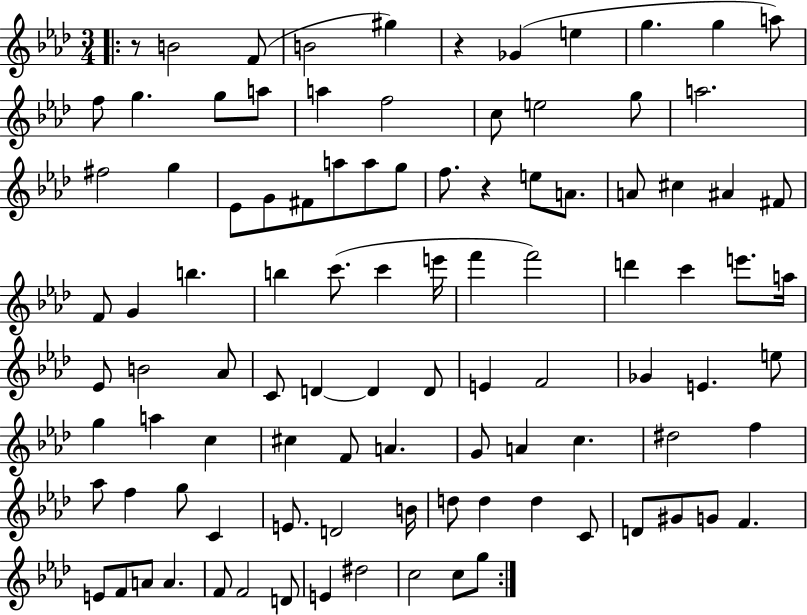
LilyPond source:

{
  \clef treble
  \numericTimeSignature
  \time 3/4
  \key aes \major
  \repeat volta 2 { \bar ".|:" r8 b'2 f'8( | b'2 gis''4) | r4 ges'4( e''4 | g''4. g''4 a''8) | \break f''8 g''4. g''8 a''8 | a''4 f''2 | c''8 e''2 g''8 | a''2. | \break fis''2 g''4 | ees'8 g'8 fis'8 a''8 a''8 g''8 | f''8. r4 e''8 a'8. | a'8 cis''4 ais'4 fis'8 | \break f'8 g'4 b''4. | b''4 c'''8.( c'''4 e'''16 | f'''4 f'''2) | d'''4 c'''4 e'''8. a''16 | \break ees'8 b'2 aes'8 | c'8 d'4~ d'4 d'8 | e'4 f'2 | ges'4 e'4. e''8 | \break g''4 a''4 c''4 | cis''4 f'8 a'4. | g'8 a'4 c''4. | dis''2 f''4 | \break aes''8 f''4 g''8 c'4 | e'8. d'2 b'16 | d''8 d''4 d''4 c'8 | d'8 gis'8 g'8 f'4. | \break e'8 f'8 a'8 a'4. | f'8 f'2 d'8 | e'4 dis''2 | c''2 c''8 g''8 | \break }
}